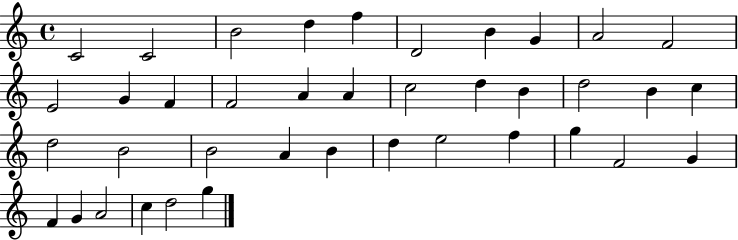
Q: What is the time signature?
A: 4/4